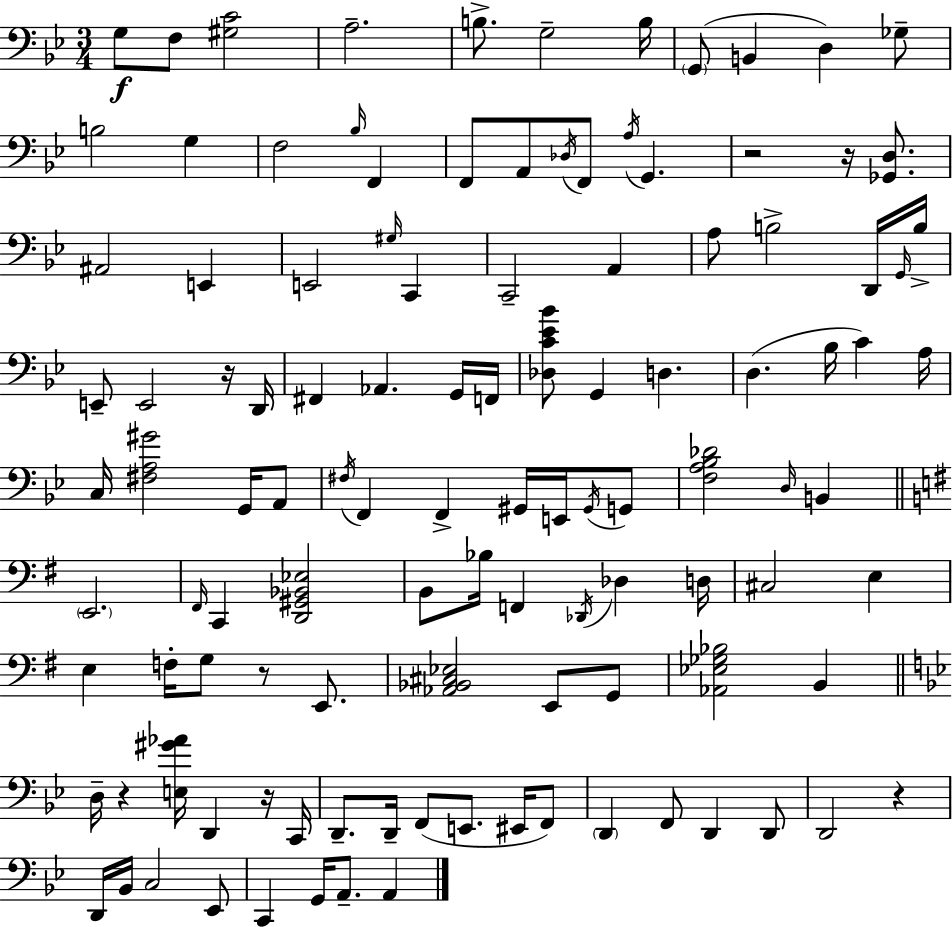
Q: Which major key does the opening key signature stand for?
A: Bb major